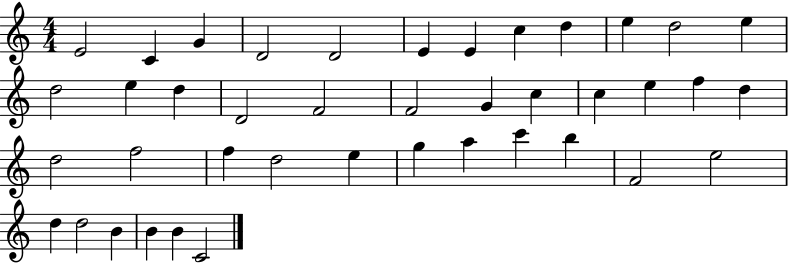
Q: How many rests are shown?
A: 0